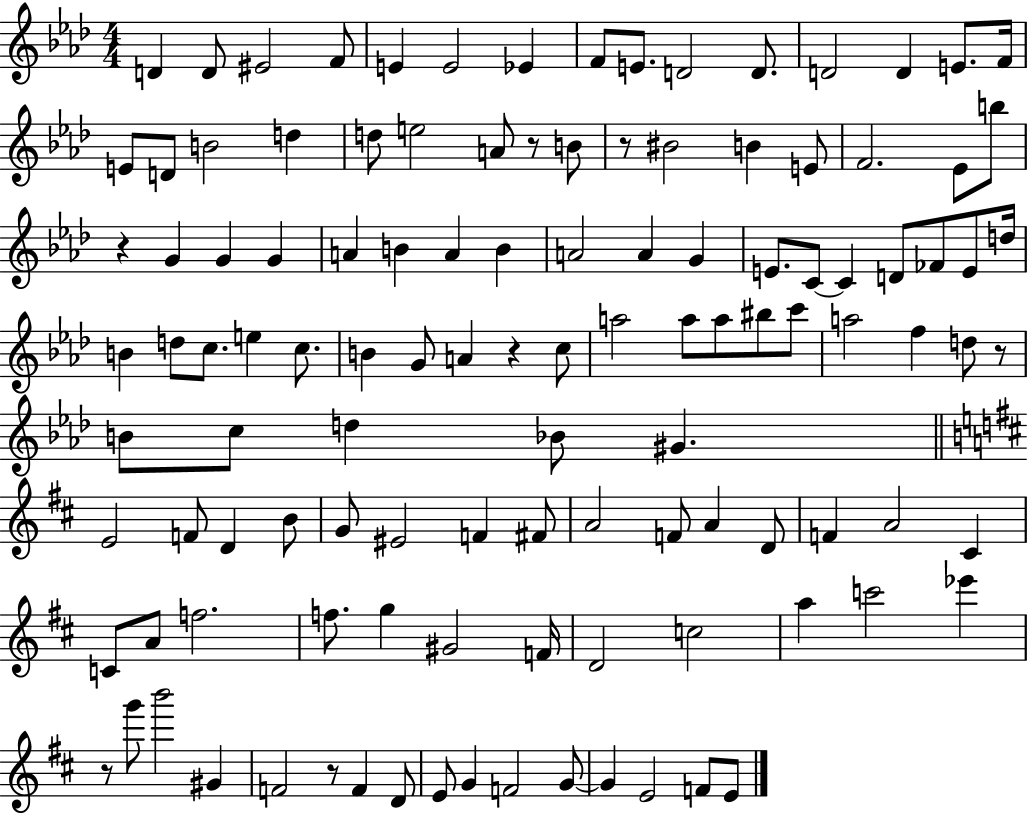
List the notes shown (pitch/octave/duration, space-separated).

D4/q D4/e E#4/h F4/e E4/q E4/h Eb4/q F4/e E4/e. D4/h D4/e. D4/h D4/q E4/e. F4/s E4/e D4/e B4/h D5/q D5/e E5/h A4/e R/e B4/e R/e B#4/h B4/q E4/e F4/h. Eb4/e B5/e R/q G4/q G4/q G4/q A4/q B4/q A4/q B4/q A4/h A4/q G4/q E4/e. C4/e C4/q D4/e Fb4/e E4/e D5/s B4/q D5/e C5/e. E5/q C5/e. B4/q G4/e A4/q R/q C5/e A5/h A5/e A5/e B#5/e C6/e A5/h F5/q D5/e R/e B4/e C5/e D5/q Bb4/e G#4/q. E4/h F4/e D4/q B4/e G4/e E#4/h F4/q F#4/e A4/h F4/e A4/q D4/e F4/q A4/h C#4/q C4/e A4/e F5/h. F5/e. G5/q G#4/h F4/s D4/h C5/h A5/q C6/h Eb6/q R/e G6/e B6/h G#4/q F4/h R/e F4/q D4/e E4/e G4/q F4/h G4/e G4/q E4/h F4/e E4/e